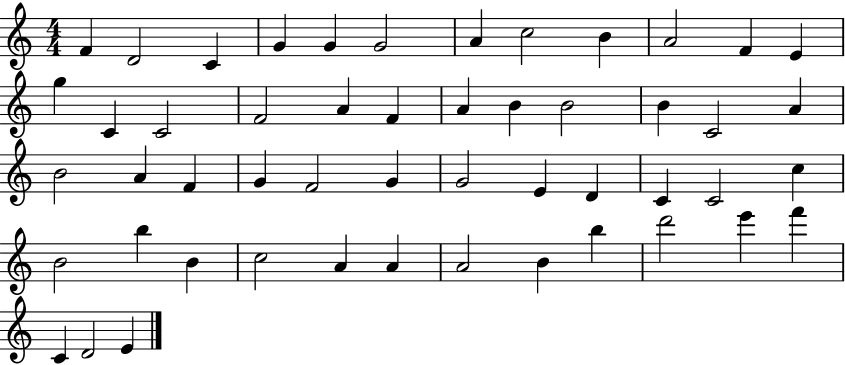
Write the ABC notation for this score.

X:1
T:
M:4/4
L:1/8
K:C
F2 D4 C2 | G2 G2 G4 | A2 c4 B2 | A4 F2 E2 |
g2 C2 C4 | F4 A2 F2 | A2 B2 B4 | B2 C4 A2 |
B4 A2 F2 | G2 F4 G2 | G4 E2 D2 | C2 C4 c2 |
B4 b2 B2 | c4 A2 A2 | A4 B2 b2 | d'4 e'2 f'2 |
C2 D4 E2 |]